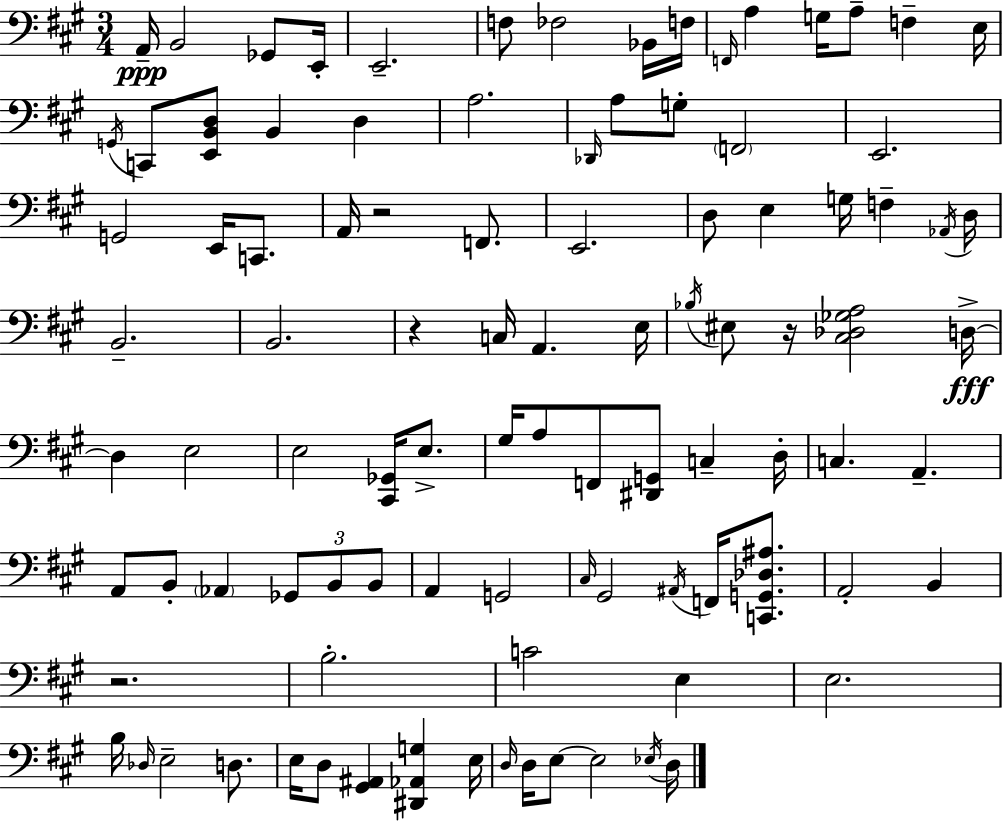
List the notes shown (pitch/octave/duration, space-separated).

A2/s B2/h Gb2/e E2/s E2/h. F3/e Fb3/h Bb2/s F3/s {F2/s} A3/q G3/s A3/e F3/q E3/s {G2/s} C2/e [E2,B2,D3]/e B2/q D3/q A3/h. {Db2/s} A3/e G3/e F2/h E2/h. G2/h E2/s C2/e. A2/s R/h F2/e. E2/h. D3/e E3/q G3/s F3/q {Ab2/s} D3/s B2/h. B2/h. R/q C3/s A2/q. E3/s {Bb3/s} E#3/e R/s [C#3,Db3,Gb3,A3]/h D3/s D3/q E3/h E3/h [C#2,Gb2]/s E3/e. G#3/s A3/e F2/e [D#2,G2]/e C3/q D3/s C3/q. A2/q. A2/e B2/e Ab2/q 3(Gb2/e B2/e B2/e) A2/q G2/h {C#3/s} G#2/h {A#2/s} F2/s [C2,G2,Db3,A#3]/e. A2/h B2/q R/h. B3/h. C4/h E3/q E3/h. B3/s {Db3/s} E3/h D3/e. E3/s D3/e [G#2,A#2]/q [D#2,Ab2,G3]/q E3/s {D3/s} D3/s E3/e E3/h {Eb3/s} D3/s